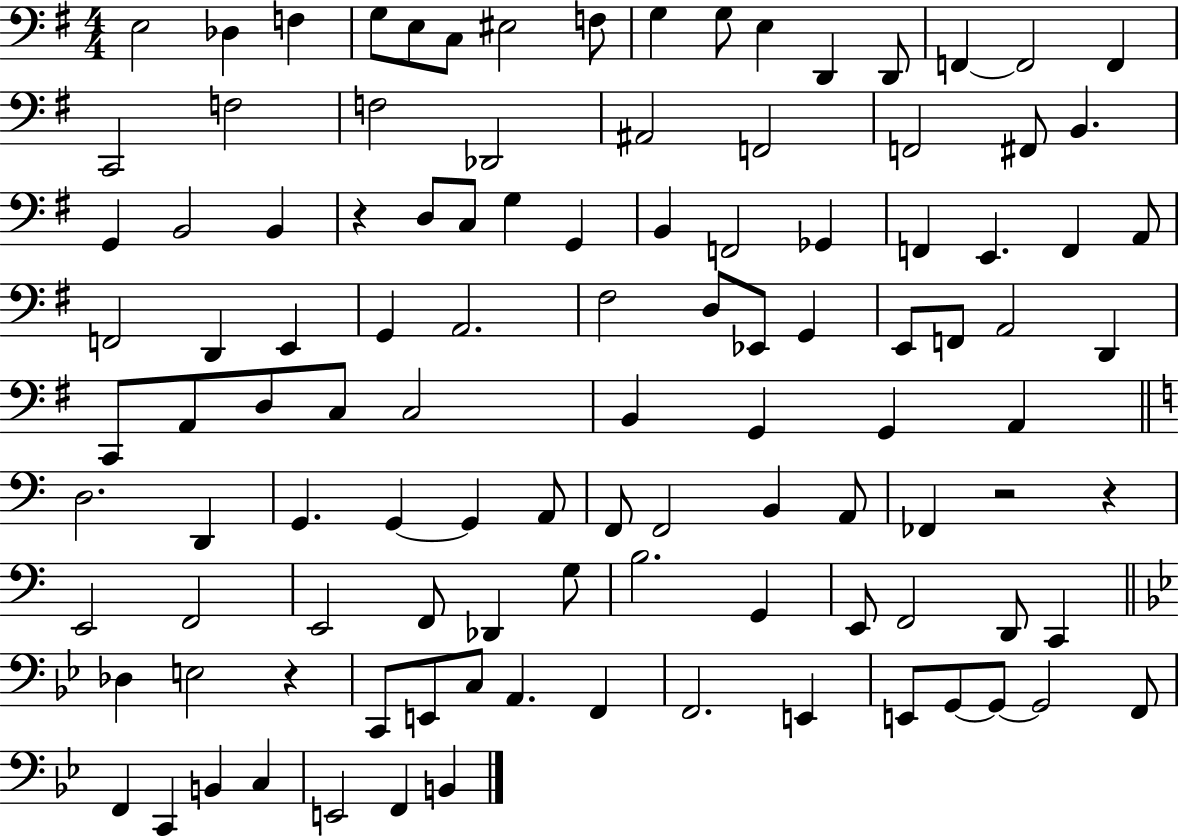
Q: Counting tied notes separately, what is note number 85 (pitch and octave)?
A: Db3